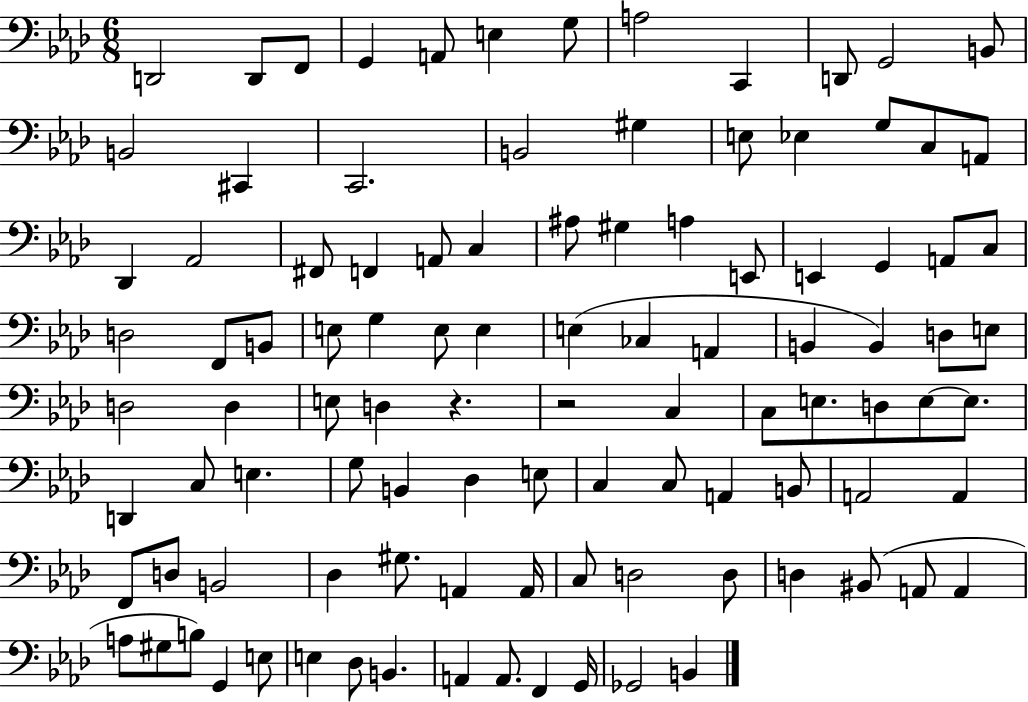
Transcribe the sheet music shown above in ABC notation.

X:1
T:
M:6/8
L:1/8
K:Ab clef=bass
=D,,4 =D,, F,, | G,,2 =A,, =E,2 G, | =A,4 C,,2 | =D,, G,,4 =B,, |
=B,,4 ^C,,2 | C,,6 | =B,,4 ^G,2 | =E, _E,2 G, C, =A,, |
D,,2 A,,4 | ^F,, =F,,2 =A,, C,2 | ^A, ^G,2 =A,2 =E,, | =E,,2 G,,2 =A,, C, |
=D,4 F,, =B,, | =E, G,2 =E, =E,2 | (=E,2 _C,2 =A,,2 | =B,,2 =B,,2) =D, =E, |
=D,4 =D,2 | =E, =D,2 z3 | z4 C,2 | C, =E,3/2 =D, =E,- =E,3/2 |
=D,,2 C, =E,3 | G, =B,,2 D,2 =E, | C,2 C, =A,,2 =B,, | =A,,4 =A,,2 |
F,, =D, =B,,4 | D,2 ^G,3/2 =A,,2 =A,,/2 | C, =D,4 =D, | =D,2 (^B,, =A,, =A,,2 |
=A, ^G, =B,) =G,,2 =E, | =E,2 D, =B,,3 | =A,,2 =A,,3/2 F,,2 G,,/2 | _G,,4 =B,,2 |]